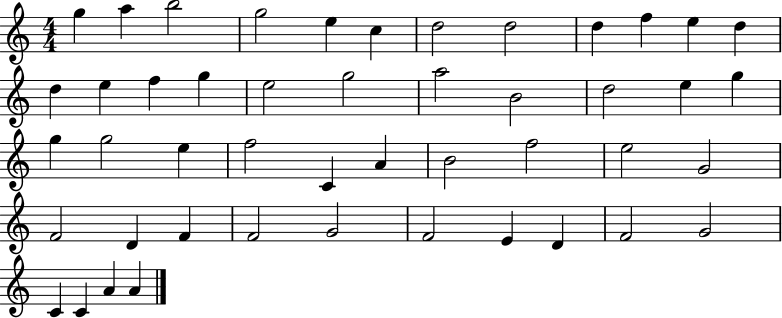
G5/q A5/q B5/h G5/h E5/q C5/q D5/h D5/h D5/q F5/q E5/q D5/q D5/q E5/q F5/q G5/q E5/h G5/h A5/h B4/h D5/h E5/q G5/q G5/q G5/h E5/q F5/h C4/q A4/q B4/h F5/h E5/h G4/h F4/h D4/q F4/q F4/h G4/h F4/h E4/q D4/q F4/h G4/h C4/q C4/q A4/q A4/q